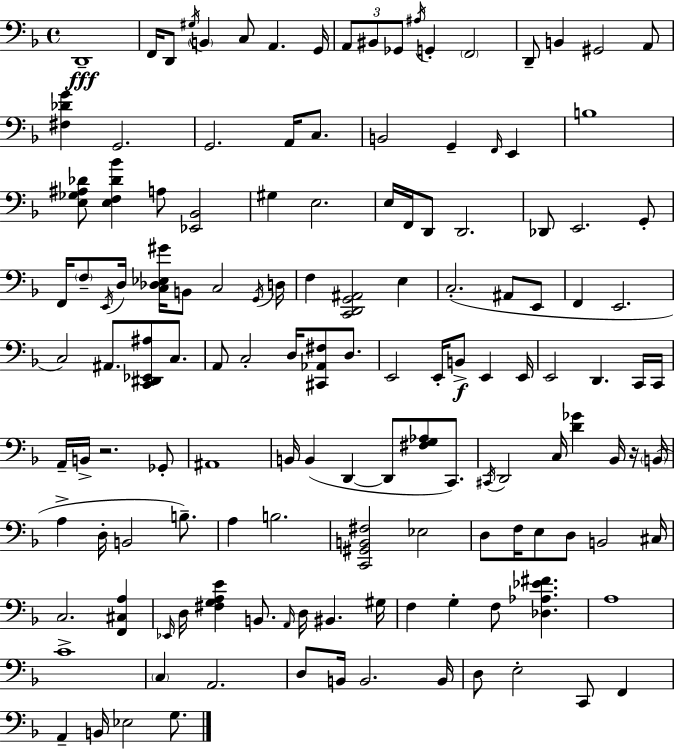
{
  \clef bass
  \time 4/4
  \defaultTimeSignature
  \key f \major
  d,1--\fff | f,16 d,8 \acciaccatura { gis16 } \parenthesize b,4 c8 a,4. g,16 | \tuplet 3/2 { a,8 bis,8 ges,8 } \acciaccatura { ais16 } g,4-. \parenthesize f,2 | d,8-- b,4 gis,2 a,8 | \break <fis des' g'>4 g,2. | g,2. a,16 c8. | b,2 g,4-- \grace { f,16 } e,4 | b1 | \break <e ges ais des'>8 <e f des' bes'>4 a8 <ees, bes,>2 | gis4 e2. | e16 f,16 d,8 d,2. | des,8 e,2. g,8-. | \break f,16 \parenthesize f8-- \acciaccatura { e,16 } d16 <c des ees gis'>16 b,8 c2 \acciaccatura { g,16 } d16 | f4 <c, d, g, ais,>2 e4 | c2.-.( ais,8 e,8 | f,4 e,2. | \break c2) ais,8. <c, dis, ees, ais>8 c8. | a,8 c2-. d16 <cis, aes, fis>8 d8. | e,2 e,16-. b,8->\f e,4 e,16 | e,2 d,4. c,16 c,16 | \break a,16-- b,16-> r2. ges,8-. | ais,1 | b,16 b,4( d,4~ d,8 <fis g aes>8 c,8.) | \acciaccatura { cis,16 } d,2 c16 <d' ges'>4 bes,16 r16 \parenthesize b,16( | \break a4-> d16-. b,2 b8.--) | a4 b2. | <c, gis, b, fis>2 ees2 | d8 f16 e8 d8 b,2 cis16 | \break c2. <f, cis a>4 | \grace { ees,16 } d16 <fis g a e'>4 b,8. \grace { a,16 } d16 bis,4. gis16 | f4 g4-. f8 <des aes ees' fis'>4. | a1 | \break c'1-> | \parenthesize c4 a,2. | d8 b,16 b,2. b,16 | d8 e2-. c,8 f,4 | \break a,4-- b,16 ees2 g8. | \bar "|."
}